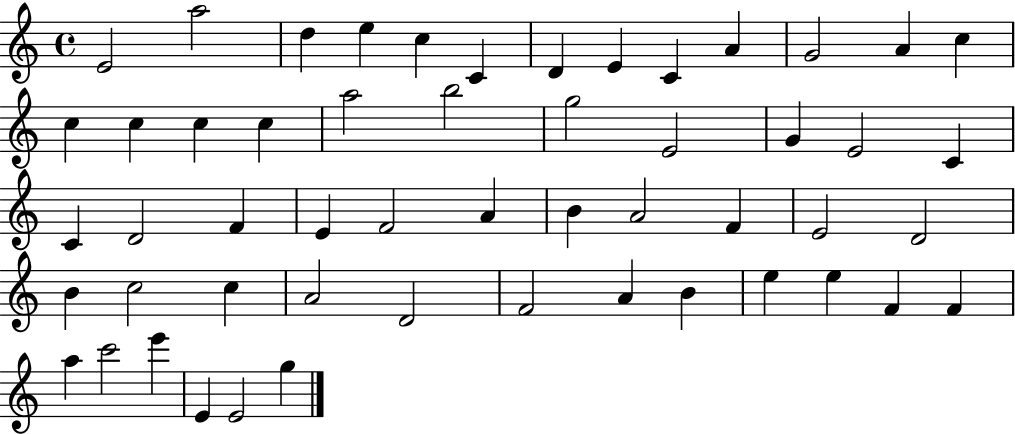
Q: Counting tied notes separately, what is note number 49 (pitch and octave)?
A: C6